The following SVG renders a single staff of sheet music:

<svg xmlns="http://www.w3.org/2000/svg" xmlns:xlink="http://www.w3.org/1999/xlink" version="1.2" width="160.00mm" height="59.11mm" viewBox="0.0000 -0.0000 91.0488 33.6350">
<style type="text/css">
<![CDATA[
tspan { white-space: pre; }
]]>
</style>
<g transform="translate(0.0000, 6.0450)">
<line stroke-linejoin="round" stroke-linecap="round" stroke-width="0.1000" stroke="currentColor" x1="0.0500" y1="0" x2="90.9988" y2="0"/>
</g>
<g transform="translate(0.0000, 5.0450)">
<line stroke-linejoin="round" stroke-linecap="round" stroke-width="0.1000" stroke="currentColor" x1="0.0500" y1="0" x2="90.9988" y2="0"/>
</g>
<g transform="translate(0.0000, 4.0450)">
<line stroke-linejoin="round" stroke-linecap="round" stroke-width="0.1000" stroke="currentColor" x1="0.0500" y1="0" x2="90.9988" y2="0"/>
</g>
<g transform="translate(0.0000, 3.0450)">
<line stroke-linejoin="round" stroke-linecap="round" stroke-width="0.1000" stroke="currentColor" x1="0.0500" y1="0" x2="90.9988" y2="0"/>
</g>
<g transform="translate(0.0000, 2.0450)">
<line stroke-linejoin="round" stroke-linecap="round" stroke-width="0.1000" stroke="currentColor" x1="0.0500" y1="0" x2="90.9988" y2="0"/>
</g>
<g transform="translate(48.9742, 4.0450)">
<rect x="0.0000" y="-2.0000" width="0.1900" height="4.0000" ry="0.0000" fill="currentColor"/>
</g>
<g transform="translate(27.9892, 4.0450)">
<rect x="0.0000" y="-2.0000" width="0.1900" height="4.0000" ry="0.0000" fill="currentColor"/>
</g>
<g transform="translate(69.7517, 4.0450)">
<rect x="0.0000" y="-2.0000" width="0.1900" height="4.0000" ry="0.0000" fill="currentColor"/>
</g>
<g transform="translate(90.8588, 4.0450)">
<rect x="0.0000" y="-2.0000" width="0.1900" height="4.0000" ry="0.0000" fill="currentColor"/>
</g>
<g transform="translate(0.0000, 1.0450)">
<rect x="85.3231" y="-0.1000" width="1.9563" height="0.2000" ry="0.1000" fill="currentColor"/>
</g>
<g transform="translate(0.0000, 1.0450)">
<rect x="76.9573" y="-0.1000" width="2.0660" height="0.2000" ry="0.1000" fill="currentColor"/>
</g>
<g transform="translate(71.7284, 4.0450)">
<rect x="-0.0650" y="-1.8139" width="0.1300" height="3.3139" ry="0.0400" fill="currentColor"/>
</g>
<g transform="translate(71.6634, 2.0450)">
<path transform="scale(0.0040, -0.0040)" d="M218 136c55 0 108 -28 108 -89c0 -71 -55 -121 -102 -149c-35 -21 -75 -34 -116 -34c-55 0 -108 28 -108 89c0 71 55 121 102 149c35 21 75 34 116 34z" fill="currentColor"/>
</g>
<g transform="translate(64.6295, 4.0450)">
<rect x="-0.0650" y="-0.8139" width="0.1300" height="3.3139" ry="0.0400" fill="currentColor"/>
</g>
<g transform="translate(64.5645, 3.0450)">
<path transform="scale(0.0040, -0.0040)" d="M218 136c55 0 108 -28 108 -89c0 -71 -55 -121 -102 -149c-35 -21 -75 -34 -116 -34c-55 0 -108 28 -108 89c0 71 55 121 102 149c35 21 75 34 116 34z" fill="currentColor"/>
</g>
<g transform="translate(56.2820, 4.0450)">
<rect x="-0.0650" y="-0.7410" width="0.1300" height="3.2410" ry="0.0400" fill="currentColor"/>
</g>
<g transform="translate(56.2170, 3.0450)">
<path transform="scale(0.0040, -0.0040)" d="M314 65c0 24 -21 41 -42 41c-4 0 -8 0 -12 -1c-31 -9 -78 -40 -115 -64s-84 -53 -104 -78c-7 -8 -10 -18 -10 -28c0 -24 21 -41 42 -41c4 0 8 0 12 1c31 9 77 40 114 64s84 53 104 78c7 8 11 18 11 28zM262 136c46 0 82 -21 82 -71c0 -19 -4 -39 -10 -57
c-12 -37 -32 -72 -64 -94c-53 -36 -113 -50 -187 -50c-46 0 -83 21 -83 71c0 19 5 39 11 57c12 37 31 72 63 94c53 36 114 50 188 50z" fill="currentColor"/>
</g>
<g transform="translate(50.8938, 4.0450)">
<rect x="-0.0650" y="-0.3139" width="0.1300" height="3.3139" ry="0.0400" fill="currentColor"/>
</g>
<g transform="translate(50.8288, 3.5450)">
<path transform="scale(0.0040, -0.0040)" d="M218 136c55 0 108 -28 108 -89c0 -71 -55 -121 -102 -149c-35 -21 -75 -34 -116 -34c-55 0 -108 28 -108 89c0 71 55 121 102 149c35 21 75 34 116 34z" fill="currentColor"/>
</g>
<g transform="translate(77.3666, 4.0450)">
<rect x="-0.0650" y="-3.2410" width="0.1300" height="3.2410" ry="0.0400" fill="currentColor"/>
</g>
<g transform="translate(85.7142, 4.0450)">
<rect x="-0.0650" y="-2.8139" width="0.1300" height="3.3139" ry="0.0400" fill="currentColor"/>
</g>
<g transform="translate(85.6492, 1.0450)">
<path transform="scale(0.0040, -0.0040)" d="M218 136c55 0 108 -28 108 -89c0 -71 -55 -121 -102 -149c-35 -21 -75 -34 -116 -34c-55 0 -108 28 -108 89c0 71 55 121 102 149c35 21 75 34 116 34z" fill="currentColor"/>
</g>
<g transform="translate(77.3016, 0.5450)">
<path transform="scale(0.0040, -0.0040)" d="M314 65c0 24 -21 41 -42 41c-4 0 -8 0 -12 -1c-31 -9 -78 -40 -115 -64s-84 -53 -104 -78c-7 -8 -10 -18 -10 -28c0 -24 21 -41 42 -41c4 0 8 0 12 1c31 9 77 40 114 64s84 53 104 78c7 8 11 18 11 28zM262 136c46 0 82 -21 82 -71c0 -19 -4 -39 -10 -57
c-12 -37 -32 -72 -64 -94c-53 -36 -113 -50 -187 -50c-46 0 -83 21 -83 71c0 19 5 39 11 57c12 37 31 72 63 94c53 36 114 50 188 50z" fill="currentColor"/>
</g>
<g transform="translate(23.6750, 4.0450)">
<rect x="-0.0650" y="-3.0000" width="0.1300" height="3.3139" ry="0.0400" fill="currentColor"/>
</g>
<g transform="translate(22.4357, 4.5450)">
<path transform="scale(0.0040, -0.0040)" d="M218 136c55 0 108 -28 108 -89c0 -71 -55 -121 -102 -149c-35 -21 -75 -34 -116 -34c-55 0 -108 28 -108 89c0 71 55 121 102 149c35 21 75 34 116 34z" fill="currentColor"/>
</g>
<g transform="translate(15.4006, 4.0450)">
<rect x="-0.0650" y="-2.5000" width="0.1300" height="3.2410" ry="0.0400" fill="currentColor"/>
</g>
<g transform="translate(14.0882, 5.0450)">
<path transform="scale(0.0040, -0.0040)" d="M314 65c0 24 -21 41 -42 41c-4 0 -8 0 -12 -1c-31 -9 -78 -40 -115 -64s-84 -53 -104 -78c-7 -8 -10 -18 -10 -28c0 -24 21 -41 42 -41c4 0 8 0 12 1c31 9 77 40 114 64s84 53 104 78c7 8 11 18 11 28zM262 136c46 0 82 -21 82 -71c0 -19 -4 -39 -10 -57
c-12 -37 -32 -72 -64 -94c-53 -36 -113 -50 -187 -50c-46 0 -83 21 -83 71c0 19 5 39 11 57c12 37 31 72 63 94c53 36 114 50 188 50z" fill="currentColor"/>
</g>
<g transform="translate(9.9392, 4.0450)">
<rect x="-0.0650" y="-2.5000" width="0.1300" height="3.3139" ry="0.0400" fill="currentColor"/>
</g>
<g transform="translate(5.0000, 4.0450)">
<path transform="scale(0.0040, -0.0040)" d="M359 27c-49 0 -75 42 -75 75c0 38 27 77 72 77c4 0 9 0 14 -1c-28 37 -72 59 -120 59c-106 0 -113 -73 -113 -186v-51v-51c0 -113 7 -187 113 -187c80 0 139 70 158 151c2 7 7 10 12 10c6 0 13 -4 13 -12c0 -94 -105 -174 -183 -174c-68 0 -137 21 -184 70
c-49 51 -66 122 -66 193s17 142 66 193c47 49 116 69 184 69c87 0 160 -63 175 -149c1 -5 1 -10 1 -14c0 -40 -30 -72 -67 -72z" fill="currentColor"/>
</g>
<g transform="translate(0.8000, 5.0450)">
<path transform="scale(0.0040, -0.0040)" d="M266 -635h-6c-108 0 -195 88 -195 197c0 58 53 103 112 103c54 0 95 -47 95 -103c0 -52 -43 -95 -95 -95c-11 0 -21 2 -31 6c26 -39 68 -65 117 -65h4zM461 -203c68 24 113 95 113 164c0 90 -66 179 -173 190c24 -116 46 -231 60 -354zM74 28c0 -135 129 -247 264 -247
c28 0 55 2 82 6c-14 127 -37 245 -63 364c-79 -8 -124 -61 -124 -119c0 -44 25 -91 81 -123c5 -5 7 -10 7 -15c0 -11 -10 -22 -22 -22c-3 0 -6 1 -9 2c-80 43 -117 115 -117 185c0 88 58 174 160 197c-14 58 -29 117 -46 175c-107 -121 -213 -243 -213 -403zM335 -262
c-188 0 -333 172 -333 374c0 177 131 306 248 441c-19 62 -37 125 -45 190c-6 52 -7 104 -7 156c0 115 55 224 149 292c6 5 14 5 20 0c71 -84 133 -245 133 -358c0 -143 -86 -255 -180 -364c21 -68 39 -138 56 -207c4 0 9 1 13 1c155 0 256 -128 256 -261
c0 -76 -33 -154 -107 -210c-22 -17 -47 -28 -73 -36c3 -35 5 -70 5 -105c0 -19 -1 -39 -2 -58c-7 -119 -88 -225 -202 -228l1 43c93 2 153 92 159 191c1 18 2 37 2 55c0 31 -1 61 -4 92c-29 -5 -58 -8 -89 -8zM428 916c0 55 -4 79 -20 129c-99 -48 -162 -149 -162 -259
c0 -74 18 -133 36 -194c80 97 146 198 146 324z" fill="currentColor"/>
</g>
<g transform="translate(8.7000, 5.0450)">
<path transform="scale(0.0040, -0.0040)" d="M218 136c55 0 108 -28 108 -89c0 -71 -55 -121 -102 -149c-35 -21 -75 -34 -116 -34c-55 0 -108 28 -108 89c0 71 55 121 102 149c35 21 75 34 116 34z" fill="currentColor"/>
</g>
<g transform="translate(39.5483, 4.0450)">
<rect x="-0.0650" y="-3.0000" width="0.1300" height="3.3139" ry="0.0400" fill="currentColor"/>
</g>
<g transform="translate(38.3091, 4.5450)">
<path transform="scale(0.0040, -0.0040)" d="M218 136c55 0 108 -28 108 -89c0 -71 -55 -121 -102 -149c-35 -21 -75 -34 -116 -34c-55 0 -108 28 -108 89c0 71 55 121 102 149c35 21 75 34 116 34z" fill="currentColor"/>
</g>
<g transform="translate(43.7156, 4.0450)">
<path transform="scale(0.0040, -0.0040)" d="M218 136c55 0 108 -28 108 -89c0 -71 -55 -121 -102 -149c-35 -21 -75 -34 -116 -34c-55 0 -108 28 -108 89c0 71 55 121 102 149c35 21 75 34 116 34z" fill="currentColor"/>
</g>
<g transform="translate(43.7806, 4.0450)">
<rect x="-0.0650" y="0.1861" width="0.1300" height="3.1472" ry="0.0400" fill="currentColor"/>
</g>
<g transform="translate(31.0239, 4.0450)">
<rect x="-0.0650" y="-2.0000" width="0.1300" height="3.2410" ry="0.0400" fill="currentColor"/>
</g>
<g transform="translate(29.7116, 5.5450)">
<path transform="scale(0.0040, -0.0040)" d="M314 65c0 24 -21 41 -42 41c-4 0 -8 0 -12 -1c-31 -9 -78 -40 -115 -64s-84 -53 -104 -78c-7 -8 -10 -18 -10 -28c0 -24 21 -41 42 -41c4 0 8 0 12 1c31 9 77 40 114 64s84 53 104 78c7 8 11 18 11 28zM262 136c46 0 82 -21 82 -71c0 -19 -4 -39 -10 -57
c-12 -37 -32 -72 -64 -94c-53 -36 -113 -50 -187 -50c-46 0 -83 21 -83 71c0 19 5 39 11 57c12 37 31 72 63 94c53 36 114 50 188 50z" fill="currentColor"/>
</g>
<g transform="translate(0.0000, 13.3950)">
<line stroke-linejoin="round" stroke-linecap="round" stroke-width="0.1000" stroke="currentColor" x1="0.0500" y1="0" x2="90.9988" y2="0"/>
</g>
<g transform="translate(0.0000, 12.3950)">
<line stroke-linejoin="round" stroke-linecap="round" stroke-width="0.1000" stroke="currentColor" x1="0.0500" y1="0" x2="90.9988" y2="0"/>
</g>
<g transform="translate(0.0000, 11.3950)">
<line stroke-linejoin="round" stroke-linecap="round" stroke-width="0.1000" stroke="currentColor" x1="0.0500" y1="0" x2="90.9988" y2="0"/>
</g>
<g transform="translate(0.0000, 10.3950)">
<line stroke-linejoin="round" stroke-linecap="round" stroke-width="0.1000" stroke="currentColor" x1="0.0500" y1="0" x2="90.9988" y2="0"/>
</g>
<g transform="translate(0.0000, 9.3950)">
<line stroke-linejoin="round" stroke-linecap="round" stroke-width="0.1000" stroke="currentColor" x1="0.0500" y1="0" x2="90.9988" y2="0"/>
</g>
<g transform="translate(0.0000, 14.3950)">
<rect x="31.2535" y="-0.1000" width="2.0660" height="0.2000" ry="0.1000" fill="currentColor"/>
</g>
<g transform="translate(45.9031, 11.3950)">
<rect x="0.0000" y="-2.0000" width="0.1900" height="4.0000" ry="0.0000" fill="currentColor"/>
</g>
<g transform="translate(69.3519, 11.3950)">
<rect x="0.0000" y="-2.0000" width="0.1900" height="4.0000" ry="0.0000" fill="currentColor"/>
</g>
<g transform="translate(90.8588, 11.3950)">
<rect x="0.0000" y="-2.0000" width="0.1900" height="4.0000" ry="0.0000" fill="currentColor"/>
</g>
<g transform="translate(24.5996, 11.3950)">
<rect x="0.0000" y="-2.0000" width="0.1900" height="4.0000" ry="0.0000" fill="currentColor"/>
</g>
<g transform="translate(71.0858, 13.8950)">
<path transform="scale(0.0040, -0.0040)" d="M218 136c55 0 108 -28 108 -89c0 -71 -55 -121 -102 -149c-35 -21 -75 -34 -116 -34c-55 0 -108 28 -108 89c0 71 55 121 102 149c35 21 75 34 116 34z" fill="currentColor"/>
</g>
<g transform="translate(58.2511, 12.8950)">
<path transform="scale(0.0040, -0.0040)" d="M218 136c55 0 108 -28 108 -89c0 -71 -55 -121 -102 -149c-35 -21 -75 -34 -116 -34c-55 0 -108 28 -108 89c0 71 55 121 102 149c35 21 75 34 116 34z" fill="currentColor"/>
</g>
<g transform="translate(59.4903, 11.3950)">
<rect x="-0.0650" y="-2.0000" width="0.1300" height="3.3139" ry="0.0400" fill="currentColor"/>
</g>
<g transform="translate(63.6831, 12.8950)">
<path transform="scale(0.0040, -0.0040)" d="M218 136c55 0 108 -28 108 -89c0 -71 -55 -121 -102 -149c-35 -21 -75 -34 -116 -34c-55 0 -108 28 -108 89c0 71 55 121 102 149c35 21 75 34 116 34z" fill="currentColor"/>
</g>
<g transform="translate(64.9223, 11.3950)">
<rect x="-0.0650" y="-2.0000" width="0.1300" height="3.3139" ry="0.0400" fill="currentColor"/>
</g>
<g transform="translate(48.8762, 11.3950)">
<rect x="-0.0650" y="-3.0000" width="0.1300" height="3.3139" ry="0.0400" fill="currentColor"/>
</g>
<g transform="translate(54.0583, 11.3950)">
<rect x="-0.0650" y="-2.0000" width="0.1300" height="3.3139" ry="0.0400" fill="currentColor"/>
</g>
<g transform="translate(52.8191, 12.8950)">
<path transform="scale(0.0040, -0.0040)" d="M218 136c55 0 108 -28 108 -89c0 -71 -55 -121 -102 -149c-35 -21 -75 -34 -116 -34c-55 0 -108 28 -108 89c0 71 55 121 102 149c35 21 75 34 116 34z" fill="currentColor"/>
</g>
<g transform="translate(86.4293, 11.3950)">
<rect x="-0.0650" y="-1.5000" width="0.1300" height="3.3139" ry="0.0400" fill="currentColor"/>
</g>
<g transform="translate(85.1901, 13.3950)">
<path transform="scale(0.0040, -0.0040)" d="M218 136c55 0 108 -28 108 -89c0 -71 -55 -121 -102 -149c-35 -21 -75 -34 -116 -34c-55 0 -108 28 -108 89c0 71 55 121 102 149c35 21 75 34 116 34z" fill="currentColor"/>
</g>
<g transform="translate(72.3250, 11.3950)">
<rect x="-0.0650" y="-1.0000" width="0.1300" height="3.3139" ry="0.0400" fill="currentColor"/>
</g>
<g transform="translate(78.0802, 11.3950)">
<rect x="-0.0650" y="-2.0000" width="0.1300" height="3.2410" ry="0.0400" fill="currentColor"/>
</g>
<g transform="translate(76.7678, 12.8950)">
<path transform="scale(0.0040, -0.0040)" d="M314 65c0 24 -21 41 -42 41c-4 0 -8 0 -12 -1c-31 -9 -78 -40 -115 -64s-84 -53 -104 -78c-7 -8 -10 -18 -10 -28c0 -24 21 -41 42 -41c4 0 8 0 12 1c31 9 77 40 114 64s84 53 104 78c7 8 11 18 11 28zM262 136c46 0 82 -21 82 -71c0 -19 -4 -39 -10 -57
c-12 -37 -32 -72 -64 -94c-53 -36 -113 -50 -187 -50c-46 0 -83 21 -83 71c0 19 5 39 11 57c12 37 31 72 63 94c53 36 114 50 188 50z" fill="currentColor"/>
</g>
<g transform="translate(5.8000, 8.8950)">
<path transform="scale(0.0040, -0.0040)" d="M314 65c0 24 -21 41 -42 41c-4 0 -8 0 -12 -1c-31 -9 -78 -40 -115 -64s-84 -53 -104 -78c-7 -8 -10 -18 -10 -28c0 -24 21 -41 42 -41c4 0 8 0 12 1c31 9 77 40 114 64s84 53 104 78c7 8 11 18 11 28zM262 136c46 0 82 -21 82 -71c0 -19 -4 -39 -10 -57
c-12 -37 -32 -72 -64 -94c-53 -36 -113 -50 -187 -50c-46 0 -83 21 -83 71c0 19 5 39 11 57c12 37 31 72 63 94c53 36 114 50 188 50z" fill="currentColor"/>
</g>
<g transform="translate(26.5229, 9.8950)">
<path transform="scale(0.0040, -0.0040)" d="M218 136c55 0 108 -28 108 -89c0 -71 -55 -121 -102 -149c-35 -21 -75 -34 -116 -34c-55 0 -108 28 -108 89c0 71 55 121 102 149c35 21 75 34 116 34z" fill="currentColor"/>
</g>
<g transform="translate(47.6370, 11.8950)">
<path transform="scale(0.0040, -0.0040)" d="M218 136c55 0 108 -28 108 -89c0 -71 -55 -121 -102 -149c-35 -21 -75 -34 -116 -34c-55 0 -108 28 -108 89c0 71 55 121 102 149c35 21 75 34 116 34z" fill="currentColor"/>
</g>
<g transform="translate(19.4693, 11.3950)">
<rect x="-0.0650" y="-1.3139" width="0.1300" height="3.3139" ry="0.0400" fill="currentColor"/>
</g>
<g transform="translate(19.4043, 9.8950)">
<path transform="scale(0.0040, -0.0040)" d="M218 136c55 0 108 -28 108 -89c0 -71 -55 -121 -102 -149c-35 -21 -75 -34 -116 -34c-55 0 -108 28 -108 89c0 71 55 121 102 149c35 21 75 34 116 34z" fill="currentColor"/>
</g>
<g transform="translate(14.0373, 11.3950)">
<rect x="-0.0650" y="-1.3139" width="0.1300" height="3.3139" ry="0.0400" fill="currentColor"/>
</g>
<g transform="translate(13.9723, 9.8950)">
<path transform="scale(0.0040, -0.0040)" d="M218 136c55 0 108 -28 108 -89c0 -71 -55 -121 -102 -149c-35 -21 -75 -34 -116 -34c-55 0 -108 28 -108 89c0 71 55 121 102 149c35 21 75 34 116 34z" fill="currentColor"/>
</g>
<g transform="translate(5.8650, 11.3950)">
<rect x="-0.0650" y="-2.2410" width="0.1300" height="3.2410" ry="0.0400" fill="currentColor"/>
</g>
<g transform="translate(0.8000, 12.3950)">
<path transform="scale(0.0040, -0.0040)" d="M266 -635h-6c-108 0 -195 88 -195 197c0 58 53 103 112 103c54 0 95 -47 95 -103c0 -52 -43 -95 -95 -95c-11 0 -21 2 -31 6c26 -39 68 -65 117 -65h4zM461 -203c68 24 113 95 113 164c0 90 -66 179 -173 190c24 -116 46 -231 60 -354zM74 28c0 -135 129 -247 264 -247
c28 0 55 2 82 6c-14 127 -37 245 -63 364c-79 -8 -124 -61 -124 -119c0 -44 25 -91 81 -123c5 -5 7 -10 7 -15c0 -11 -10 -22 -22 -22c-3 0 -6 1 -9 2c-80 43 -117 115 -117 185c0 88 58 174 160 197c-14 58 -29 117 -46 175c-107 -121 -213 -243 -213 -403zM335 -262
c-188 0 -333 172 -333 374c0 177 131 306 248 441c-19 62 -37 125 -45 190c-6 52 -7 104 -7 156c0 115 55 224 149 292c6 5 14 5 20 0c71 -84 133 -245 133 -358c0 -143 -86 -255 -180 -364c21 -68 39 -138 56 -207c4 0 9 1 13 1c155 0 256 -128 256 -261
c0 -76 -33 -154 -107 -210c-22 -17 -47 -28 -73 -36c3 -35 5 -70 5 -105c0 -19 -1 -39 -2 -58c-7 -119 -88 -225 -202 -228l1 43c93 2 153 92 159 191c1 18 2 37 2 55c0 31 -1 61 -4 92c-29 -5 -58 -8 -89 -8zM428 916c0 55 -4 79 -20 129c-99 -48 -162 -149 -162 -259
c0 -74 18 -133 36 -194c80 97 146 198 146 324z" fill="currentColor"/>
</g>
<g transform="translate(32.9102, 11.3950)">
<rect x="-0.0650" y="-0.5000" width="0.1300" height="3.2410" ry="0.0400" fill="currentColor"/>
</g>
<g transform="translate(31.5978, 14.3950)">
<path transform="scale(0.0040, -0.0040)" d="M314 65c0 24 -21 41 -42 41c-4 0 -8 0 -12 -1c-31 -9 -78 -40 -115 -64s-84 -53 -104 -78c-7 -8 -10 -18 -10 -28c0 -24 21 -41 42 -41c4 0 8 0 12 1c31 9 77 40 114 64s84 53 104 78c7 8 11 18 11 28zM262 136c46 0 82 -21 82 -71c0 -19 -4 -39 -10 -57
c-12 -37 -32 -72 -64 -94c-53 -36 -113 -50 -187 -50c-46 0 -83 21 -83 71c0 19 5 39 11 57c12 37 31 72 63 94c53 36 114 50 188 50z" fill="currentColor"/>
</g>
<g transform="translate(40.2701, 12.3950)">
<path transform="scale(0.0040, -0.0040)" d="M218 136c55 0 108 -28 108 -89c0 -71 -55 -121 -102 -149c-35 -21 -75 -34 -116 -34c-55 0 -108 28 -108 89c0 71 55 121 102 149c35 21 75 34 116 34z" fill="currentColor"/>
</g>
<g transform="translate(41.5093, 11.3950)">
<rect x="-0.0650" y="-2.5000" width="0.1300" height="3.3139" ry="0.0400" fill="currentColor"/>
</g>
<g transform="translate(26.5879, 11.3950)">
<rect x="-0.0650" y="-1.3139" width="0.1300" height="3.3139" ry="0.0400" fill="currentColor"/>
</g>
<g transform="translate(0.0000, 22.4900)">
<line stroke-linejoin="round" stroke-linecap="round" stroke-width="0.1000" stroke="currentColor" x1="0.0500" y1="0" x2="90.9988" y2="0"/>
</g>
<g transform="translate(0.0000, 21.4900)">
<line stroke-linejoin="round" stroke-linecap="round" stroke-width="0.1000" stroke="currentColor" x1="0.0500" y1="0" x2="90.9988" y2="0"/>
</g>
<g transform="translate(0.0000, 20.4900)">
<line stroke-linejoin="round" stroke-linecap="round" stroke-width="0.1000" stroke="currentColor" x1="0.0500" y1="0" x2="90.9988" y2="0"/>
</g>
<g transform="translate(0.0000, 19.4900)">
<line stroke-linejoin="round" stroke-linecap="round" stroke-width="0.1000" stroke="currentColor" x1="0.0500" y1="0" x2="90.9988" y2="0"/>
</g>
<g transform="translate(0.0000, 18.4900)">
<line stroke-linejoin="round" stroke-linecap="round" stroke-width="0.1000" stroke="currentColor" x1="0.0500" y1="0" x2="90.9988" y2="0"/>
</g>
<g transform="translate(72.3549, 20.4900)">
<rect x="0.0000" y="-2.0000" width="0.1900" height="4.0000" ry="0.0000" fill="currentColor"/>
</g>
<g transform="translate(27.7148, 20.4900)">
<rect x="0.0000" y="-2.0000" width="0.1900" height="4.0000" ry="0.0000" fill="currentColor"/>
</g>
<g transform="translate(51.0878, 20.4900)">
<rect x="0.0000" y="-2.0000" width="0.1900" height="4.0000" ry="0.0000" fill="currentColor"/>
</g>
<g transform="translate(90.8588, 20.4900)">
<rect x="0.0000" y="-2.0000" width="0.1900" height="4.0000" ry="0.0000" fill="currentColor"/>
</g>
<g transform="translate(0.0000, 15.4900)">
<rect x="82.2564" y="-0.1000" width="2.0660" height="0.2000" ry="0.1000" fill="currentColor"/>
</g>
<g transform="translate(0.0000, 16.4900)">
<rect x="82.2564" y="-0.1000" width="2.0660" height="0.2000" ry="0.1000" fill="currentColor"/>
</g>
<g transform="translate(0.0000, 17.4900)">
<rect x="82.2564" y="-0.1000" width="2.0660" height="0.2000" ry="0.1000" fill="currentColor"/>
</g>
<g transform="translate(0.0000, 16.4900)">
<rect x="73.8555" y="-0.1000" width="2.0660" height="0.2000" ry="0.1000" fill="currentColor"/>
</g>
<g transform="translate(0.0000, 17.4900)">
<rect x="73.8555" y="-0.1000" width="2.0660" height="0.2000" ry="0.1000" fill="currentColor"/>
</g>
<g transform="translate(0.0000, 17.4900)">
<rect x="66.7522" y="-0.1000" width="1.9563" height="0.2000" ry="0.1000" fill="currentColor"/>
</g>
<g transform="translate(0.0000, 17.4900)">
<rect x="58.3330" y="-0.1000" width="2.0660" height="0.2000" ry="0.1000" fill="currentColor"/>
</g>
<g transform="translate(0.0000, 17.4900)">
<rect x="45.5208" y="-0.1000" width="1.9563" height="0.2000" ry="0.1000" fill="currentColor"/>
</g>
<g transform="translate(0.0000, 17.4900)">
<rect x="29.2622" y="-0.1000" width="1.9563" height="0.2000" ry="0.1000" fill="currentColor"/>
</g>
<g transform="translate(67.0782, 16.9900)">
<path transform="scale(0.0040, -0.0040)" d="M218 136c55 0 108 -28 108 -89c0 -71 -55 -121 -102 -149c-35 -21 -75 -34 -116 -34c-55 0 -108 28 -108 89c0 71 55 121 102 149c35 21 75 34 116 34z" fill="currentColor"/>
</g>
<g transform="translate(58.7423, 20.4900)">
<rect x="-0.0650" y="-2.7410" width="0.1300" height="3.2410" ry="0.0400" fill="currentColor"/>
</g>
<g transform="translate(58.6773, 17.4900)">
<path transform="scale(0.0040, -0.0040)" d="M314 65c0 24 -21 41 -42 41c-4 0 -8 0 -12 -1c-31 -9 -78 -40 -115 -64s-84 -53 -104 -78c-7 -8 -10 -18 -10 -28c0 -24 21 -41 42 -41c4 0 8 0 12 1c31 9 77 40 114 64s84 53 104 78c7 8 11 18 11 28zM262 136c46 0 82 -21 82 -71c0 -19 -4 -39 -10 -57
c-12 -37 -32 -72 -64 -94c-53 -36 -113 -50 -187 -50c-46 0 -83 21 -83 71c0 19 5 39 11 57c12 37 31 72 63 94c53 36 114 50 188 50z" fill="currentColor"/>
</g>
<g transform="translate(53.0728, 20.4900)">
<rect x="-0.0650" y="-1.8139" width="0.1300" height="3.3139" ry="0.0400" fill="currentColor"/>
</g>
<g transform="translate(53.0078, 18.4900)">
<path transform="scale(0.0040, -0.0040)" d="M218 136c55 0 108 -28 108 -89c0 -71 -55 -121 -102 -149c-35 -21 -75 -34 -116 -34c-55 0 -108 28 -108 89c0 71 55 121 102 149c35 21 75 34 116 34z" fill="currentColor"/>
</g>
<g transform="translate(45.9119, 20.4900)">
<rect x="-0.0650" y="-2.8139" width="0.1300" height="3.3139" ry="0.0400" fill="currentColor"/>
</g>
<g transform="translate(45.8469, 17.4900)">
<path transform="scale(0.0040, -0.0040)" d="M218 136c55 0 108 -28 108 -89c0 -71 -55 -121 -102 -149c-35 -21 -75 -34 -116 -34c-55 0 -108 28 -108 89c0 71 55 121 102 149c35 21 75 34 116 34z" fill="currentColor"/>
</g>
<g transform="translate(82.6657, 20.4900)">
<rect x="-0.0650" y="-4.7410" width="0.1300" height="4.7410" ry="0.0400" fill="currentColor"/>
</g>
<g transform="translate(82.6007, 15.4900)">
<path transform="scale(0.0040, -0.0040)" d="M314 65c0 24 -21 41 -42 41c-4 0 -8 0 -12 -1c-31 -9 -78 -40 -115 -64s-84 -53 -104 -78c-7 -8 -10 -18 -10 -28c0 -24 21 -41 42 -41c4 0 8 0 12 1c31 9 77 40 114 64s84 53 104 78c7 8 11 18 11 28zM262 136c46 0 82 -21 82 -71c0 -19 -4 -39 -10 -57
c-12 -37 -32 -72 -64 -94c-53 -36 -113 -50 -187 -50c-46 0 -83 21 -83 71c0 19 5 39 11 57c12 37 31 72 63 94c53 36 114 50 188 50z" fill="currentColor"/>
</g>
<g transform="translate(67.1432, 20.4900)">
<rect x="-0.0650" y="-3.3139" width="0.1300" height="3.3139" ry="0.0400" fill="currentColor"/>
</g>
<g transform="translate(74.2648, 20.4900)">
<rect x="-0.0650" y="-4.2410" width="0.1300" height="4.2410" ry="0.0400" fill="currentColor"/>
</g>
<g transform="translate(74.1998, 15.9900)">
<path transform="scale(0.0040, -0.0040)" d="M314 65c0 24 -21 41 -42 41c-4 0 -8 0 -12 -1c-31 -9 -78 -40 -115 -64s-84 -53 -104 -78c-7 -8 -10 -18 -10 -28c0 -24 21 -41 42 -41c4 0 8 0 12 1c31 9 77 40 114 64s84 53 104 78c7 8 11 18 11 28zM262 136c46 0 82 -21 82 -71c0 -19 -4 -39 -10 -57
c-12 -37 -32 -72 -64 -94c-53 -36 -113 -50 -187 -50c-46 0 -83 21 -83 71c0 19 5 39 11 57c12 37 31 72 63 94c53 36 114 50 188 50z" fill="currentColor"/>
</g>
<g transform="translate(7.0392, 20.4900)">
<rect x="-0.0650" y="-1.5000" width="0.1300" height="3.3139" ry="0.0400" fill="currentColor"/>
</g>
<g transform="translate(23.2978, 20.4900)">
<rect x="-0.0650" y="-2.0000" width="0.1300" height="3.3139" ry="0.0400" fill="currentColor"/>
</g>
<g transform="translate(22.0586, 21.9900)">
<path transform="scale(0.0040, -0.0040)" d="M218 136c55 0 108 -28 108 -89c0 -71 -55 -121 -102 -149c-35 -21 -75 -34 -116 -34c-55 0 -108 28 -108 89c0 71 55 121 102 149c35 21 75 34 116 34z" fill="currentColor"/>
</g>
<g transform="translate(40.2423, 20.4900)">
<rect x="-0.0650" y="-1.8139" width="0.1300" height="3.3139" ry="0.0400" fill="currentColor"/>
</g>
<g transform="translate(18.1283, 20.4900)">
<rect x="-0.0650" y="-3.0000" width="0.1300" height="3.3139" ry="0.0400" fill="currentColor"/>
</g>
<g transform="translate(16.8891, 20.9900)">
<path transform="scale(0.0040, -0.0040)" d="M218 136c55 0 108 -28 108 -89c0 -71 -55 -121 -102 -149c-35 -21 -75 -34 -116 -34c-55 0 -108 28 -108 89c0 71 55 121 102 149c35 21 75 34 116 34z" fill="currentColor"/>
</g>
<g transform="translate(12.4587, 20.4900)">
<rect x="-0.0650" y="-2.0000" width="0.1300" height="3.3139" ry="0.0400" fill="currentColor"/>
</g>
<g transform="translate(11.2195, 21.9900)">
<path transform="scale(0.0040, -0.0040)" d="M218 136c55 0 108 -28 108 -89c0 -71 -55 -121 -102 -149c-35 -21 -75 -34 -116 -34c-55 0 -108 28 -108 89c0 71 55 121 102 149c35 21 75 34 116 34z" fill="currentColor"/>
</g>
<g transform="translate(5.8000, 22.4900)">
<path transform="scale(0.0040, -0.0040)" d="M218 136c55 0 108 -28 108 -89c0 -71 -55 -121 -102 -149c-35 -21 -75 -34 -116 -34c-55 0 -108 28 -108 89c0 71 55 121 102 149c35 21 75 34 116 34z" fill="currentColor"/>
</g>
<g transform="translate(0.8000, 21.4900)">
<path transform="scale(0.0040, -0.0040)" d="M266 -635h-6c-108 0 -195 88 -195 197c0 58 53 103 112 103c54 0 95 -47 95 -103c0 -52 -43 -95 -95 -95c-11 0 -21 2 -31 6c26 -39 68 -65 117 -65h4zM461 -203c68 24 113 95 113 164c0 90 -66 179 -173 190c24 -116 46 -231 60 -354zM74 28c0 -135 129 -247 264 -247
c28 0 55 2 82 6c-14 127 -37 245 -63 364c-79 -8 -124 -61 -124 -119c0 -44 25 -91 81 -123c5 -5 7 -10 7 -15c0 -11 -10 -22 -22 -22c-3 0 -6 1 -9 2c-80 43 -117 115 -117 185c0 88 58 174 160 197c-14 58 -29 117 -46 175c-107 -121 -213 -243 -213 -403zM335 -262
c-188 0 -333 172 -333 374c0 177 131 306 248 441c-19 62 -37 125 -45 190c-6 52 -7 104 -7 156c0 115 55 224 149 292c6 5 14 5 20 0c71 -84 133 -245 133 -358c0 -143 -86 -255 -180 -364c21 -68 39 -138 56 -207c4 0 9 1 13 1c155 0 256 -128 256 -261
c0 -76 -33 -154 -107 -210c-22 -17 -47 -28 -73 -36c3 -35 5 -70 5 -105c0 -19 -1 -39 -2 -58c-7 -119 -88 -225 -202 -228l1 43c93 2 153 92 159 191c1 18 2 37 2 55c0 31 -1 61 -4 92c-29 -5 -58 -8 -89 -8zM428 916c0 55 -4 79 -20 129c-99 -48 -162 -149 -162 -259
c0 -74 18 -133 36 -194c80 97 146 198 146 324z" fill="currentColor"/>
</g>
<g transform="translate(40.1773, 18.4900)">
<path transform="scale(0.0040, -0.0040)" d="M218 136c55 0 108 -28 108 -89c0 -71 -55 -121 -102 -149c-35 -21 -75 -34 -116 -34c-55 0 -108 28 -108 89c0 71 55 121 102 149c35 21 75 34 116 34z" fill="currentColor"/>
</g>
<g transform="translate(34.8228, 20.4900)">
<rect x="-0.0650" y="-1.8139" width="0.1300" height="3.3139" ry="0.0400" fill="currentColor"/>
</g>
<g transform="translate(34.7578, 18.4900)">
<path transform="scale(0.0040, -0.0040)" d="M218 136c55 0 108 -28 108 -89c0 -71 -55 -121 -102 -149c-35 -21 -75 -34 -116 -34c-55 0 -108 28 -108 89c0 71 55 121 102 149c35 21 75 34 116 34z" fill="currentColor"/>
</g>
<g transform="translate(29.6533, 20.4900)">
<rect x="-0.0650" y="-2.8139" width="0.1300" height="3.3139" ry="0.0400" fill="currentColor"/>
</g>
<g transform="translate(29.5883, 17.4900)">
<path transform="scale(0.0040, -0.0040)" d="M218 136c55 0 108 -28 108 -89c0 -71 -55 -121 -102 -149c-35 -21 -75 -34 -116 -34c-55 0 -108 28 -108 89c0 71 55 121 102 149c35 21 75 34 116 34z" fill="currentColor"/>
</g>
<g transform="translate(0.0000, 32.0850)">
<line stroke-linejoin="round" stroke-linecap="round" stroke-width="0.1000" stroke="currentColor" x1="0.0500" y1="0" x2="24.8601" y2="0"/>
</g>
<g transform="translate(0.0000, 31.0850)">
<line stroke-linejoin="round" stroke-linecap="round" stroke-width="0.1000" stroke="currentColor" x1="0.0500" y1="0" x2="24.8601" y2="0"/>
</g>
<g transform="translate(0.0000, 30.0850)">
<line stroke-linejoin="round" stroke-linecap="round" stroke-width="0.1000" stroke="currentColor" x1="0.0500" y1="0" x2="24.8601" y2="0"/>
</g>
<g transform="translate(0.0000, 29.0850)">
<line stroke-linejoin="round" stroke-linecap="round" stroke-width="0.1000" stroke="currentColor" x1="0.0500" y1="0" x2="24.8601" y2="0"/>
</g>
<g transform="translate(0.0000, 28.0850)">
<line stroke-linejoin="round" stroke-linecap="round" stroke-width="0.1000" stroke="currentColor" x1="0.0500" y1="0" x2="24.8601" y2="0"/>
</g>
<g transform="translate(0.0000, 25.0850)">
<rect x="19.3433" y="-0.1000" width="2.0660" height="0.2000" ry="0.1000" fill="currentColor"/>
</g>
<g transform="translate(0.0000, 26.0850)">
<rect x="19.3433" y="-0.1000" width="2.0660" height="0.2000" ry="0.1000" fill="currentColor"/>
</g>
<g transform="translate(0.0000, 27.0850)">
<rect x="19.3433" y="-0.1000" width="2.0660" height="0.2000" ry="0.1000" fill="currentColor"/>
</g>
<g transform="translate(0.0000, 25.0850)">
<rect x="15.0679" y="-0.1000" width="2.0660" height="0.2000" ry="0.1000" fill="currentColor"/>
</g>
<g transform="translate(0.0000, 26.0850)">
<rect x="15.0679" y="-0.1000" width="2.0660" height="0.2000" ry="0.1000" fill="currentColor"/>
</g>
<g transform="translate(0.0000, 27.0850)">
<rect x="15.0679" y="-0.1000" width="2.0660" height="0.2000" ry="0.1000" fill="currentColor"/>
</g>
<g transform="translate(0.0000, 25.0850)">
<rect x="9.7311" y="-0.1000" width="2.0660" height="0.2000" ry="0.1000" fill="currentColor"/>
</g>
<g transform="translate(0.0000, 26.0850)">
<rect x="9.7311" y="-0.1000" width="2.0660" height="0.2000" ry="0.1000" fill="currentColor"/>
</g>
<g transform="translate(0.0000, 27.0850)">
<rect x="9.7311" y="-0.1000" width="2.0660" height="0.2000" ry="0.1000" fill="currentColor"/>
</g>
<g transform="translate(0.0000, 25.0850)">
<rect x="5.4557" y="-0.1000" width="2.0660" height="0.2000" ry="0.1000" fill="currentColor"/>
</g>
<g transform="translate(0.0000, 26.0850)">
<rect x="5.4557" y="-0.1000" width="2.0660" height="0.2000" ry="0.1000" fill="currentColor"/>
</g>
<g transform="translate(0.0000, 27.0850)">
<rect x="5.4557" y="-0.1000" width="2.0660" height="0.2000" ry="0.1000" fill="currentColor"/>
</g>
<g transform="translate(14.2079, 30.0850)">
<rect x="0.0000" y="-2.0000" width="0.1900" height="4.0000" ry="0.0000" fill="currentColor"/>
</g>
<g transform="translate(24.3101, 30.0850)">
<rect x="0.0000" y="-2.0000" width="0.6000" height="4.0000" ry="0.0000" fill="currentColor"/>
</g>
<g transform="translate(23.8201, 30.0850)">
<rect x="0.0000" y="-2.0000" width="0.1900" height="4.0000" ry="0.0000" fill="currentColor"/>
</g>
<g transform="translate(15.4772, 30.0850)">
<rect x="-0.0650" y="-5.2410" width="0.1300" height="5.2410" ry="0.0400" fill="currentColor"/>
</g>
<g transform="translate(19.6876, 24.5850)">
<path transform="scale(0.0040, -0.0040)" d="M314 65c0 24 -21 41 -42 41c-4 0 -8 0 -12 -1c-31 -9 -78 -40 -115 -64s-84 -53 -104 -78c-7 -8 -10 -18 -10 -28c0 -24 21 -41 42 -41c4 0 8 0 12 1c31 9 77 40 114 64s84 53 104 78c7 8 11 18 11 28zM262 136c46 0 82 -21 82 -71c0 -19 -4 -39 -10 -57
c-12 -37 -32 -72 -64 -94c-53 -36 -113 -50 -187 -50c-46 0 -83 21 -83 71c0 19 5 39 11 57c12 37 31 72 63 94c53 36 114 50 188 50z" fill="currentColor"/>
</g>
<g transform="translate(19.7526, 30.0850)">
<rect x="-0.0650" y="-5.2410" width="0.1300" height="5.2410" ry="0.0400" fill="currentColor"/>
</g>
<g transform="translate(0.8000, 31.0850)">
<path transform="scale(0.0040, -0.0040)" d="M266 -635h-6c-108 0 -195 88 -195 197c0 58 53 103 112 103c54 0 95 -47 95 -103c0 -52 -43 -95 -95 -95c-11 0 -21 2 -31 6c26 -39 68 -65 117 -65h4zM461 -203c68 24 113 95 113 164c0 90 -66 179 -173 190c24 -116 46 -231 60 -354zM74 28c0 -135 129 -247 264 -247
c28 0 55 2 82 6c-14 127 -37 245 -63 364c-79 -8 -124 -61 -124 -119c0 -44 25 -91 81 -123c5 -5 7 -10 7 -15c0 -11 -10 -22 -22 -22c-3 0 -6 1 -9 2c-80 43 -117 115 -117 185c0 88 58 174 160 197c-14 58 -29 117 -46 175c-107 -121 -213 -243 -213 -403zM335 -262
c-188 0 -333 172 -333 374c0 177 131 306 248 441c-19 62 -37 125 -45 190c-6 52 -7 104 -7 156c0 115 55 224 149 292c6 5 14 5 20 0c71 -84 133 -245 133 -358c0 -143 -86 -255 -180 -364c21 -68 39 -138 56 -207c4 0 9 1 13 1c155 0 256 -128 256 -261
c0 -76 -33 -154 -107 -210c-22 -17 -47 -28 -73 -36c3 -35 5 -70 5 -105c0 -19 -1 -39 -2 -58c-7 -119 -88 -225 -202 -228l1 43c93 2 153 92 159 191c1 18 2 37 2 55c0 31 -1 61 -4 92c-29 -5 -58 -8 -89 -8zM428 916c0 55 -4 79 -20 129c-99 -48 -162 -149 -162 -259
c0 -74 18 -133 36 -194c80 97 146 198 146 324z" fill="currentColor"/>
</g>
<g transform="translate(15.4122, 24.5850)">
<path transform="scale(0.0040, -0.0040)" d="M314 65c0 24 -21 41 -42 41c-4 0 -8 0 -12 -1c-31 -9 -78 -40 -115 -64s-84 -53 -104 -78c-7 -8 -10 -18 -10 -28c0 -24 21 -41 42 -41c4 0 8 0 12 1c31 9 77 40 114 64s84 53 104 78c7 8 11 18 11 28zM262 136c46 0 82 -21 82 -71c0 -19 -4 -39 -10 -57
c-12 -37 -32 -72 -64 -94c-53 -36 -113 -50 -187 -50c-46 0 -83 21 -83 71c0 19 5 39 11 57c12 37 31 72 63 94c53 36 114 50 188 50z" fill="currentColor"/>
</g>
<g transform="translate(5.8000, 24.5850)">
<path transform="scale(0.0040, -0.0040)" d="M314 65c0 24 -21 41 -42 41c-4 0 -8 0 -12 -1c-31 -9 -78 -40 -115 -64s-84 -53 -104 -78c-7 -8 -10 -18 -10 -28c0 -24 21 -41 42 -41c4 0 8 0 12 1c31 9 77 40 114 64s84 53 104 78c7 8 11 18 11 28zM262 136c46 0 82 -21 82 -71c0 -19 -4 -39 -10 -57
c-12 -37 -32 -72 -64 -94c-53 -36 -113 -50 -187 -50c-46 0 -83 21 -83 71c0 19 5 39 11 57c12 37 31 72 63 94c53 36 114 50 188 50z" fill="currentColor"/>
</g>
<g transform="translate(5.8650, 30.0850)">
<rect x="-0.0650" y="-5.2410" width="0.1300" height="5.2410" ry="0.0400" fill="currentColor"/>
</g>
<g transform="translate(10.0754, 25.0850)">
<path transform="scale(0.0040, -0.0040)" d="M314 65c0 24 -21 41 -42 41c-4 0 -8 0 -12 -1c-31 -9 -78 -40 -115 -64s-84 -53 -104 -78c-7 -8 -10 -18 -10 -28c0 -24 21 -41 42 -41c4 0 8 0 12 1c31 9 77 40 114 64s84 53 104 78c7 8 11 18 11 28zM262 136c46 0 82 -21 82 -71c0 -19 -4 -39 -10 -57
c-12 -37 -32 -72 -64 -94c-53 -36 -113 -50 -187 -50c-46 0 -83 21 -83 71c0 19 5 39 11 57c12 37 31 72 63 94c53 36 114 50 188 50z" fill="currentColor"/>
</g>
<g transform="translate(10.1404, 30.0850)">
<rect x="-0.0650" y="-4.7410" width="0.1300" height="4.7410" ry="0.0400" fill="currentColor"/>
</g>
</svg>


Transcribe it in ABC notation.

X:1
T:
M:C
L:1/8
K:C
G2 G4 A2 | F4 A2 B2 | c2 d4 d2 | f2 b4 a2 |
g4 e2 e2 | e2 C4 G2 | A2 F2 F2 F2 | D2 F4 E2 |
E2 F2 A2 F2 | a2 f2 f2 a2 | f2 a4 b2 | d'4 e'4 |
f'4 e'4 | f'4 f'4 |]